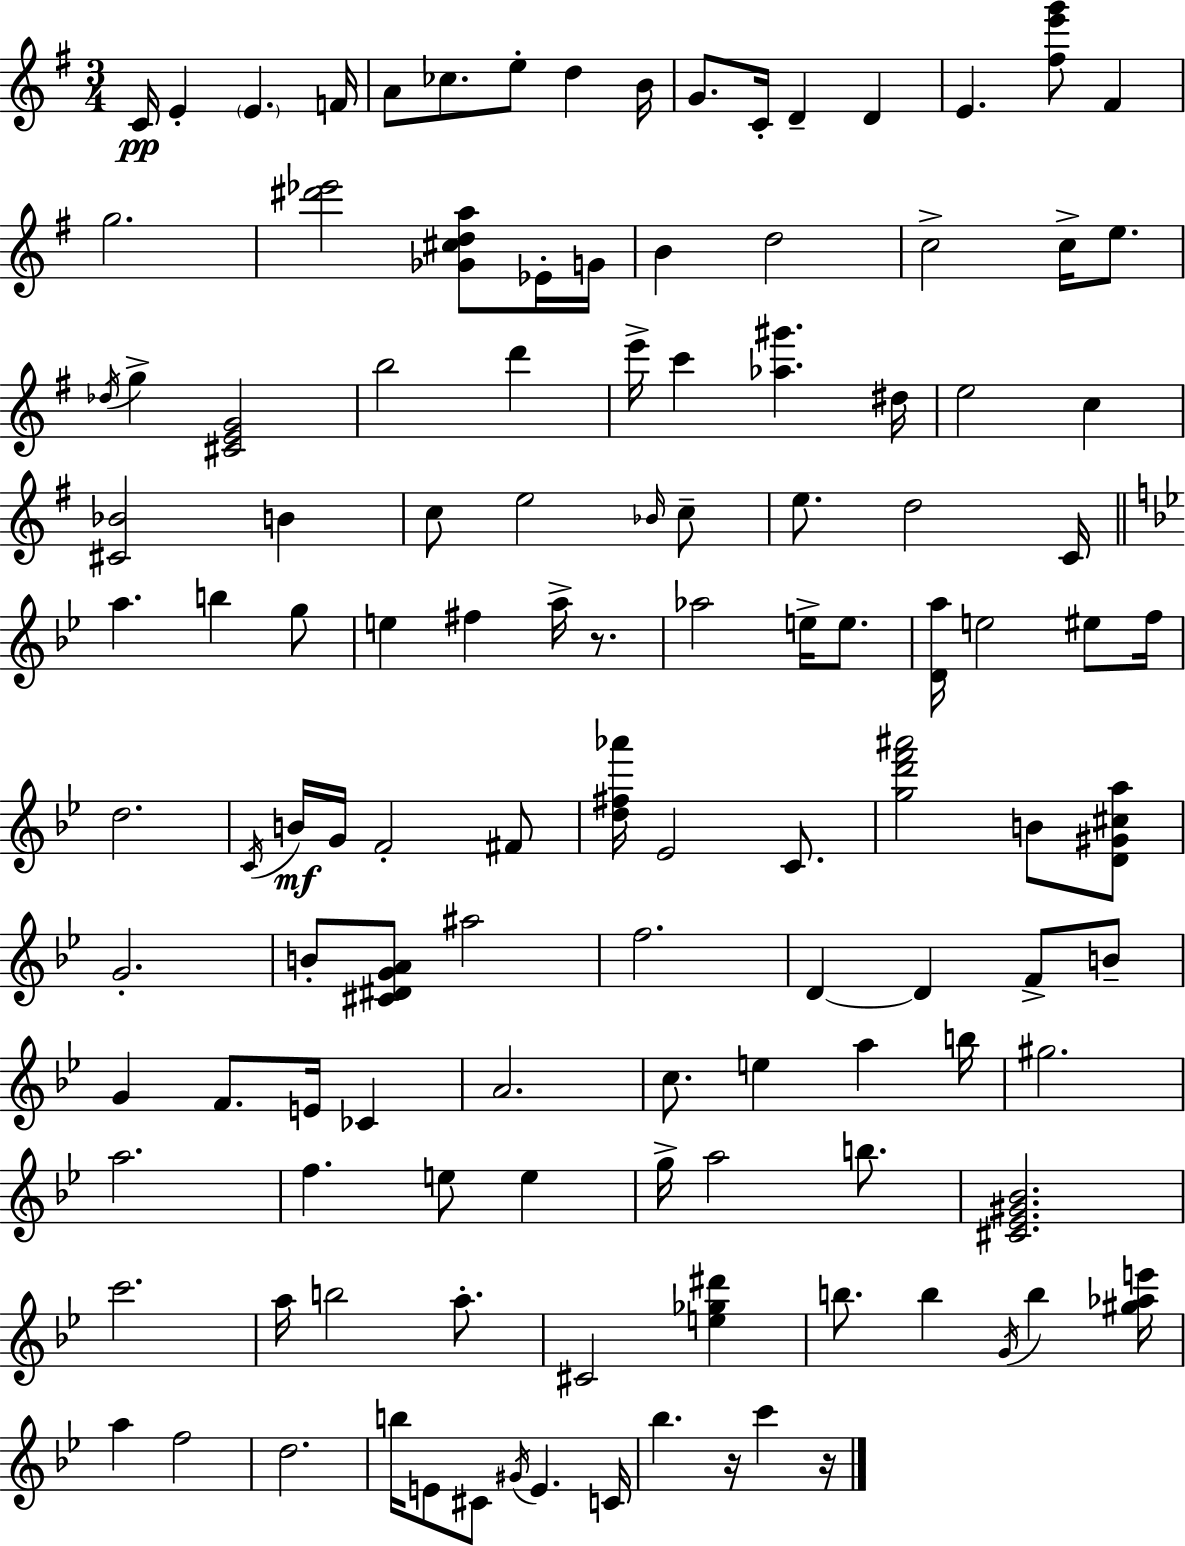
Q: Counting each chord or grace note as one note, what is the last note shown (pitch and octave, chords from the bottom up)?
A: C6